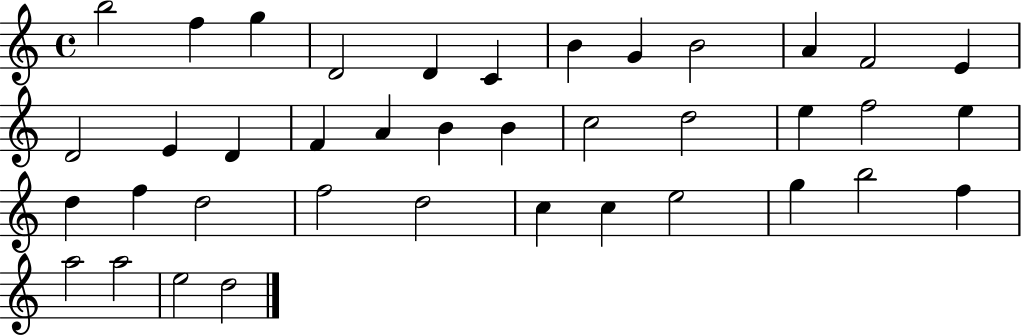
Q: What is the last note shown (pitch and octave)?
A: D5